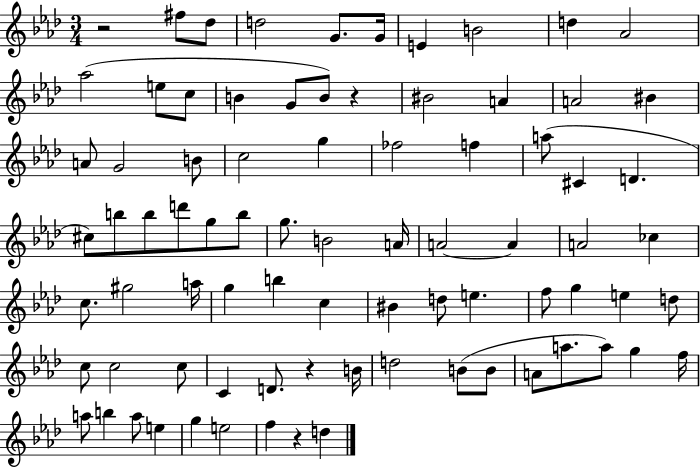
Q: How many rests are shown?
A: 4